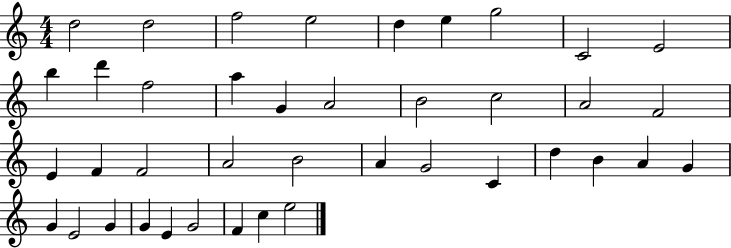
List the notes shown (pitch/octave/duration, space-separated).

D5/h D5/h F5/h E5/h D5/q E5/q G5/h C4/h E4/h B5/q D6/q F5/h A5/q G4/q A4/h B4/h C5/h A4/h F4/h E4/q F4/q F4/h A4/h B4/h A4/q G4/h C4/q D5/q B4/q A4/q G4/q G4/q E4/h G4/q G4/q E4/q G4/h F4/q C5/q E5/h